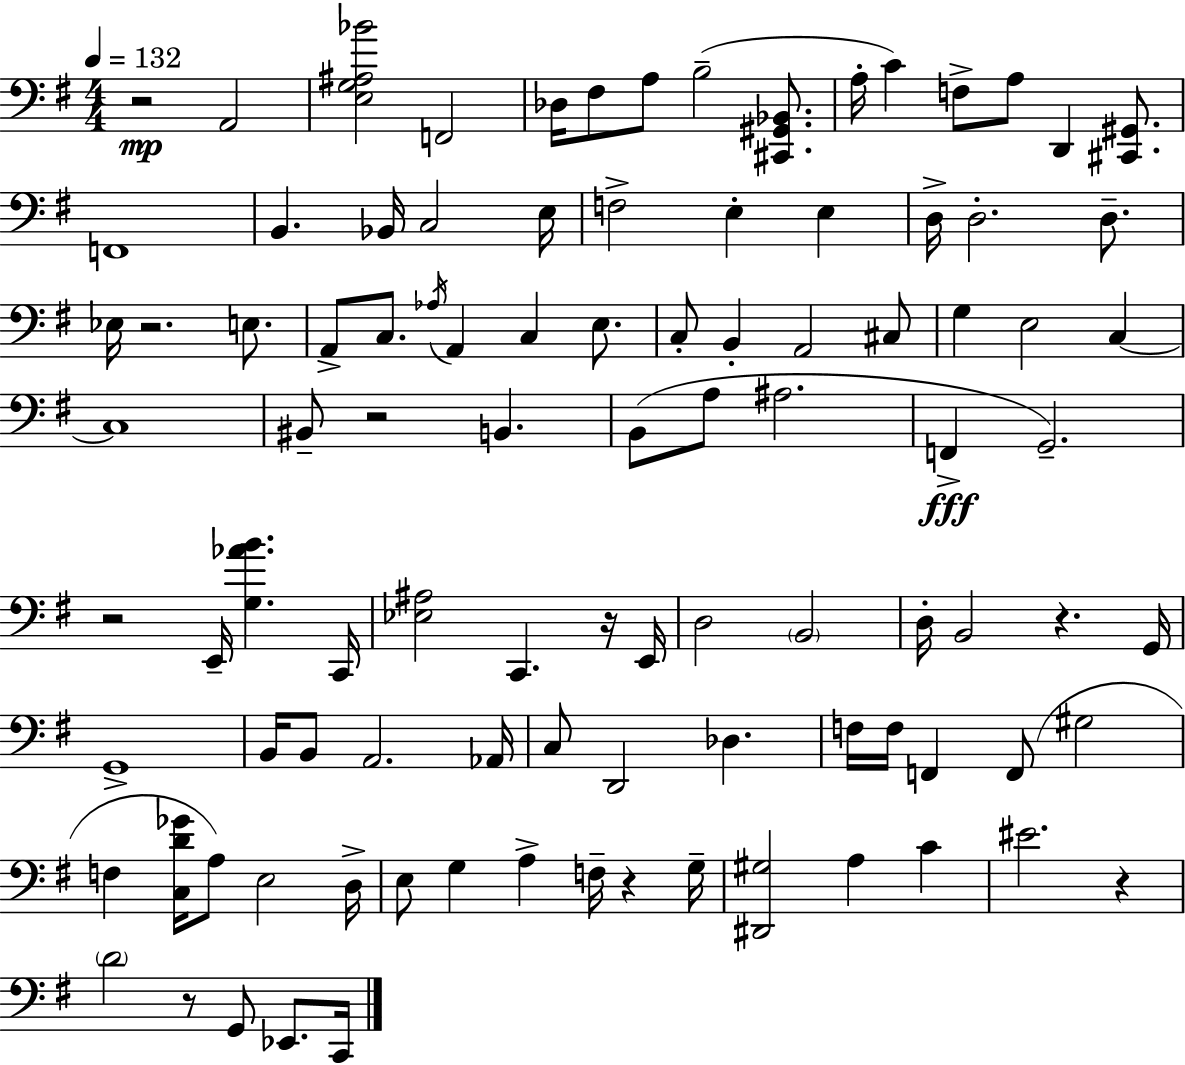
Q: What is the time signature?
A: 4/4